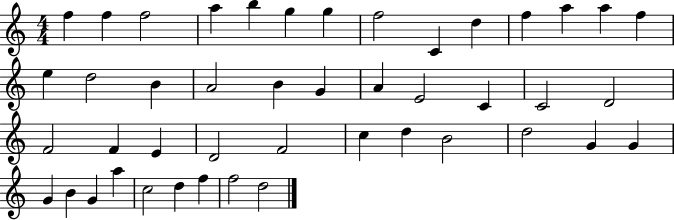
X:1
T:
M:4/4
L:1/8
K:C
f2 f2 f4 | a2 b2 g2 g2 | f4 C2 d2 | f2 a2 a2 f2 |
e2 d4 B2 | A4 B2 G2 | A2 E4 C2 | C4 D4 |
F4 F2 E2 | D4 F4 | c2 d2 B4 | d4 G2 G2 |
G2 B2 G2 a2 | c4 d2 f2 | f4 d4 |]